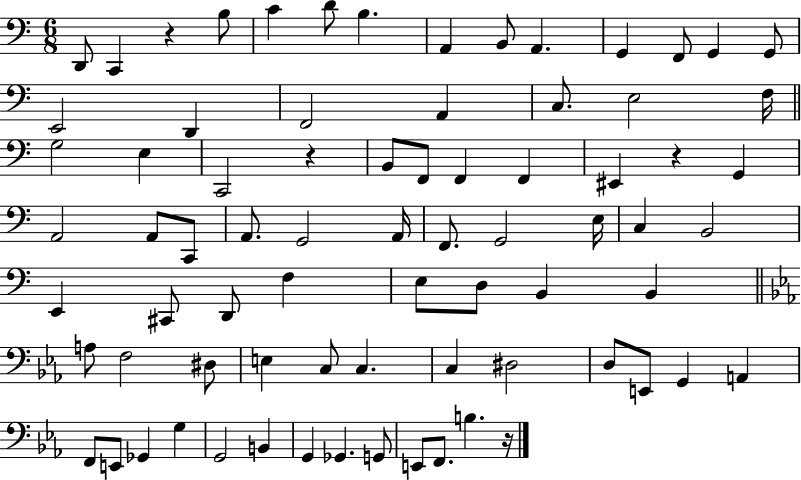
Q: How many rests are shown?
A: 4